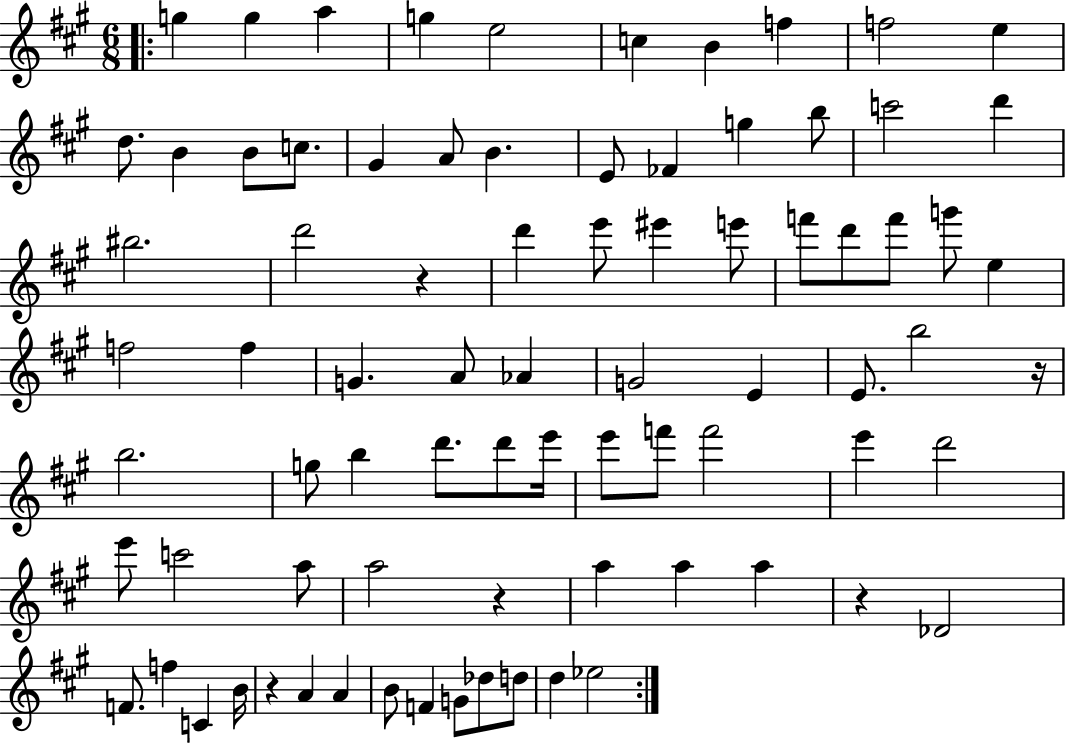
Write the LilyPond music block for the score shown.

{
  \clef treble
  \numericTimeSignature
  \time 6/8
  \key a \major
  \repeat volta 2 { \bar ".|:" g''4 g''4 a''4 | g''4 e''2 | c''4 b'4 f''4 | f''2 e''4 | \break d''8. b'4 b'8 c''8. | gis'4 a'8 b'4. | e'8 fes'4 g''4 b''8 | c'''2 d'''4 | \break bis''2. | d'''2 r4 | d'''4 e'''8 eis'''4 e'''8 | f'''8 d'''8 f'''8 g'''8 e''4 | \break f''2 f''4 | g'4. a'8 aes'4 | g'2 e'4 | e'8. b''2 r16 | \break b''2. | g''8 b''4 d'''8. d'''8 e'''16 | e'''8 f'''8 f'''2 | e'''4 d'''2 | \break e'''8 c'''2 a''8 | a''2 r4 | a''4 a''4 a''4 | r4 des'2 | \break f'8. f''4 c'4 b'16 | r4 a'4 a'4 | b'8 f'4 g'8 des''8 d''8 | d''4 ees''2 | \break }
}